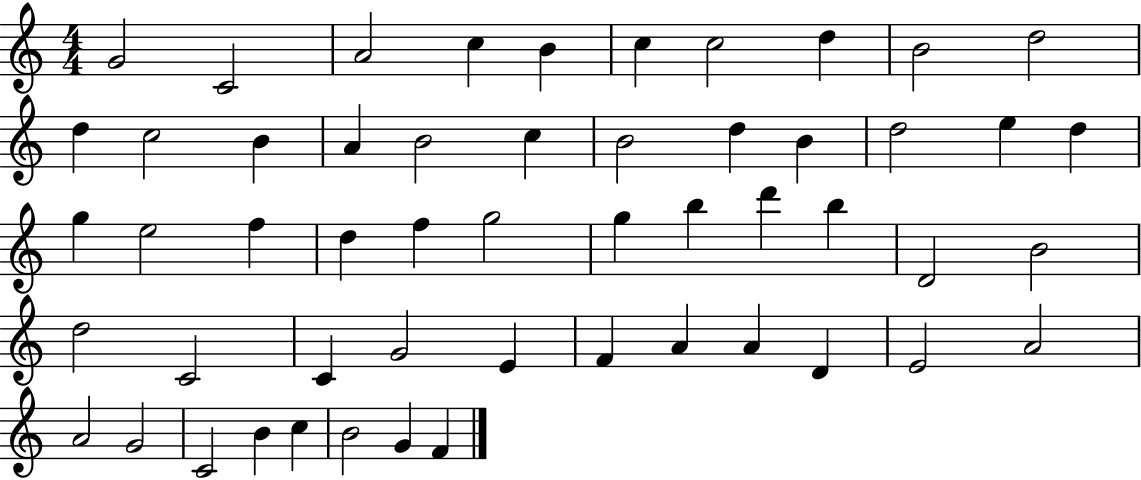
{
  \clef treble
  \numericTimeSignature
  \time 4/4
  \key c \major
  g'2 c'2 | a'2 c''4 b'4 | c''4 c''2 d''4 | b'2 d''2 | \break d''4 c''2 b'4 | a'4 b'2 c''4 | b'2 d''4 b'4 | d''2 e''4 d''4 | \break g''4 e''2 f''4 | d''4 f''4 g''2 | g''4 b''4 d'''4 b''4 | d'2 b'2 | \break d''2 c'2 | c'4 g'2 e'4 | f'4 a'4 a'4 d'4 | e'2 a'2 | \break a'2 g'2 | c'2 b'4 c''4 | b'2 g'4 f'4 | \bar "|."
}